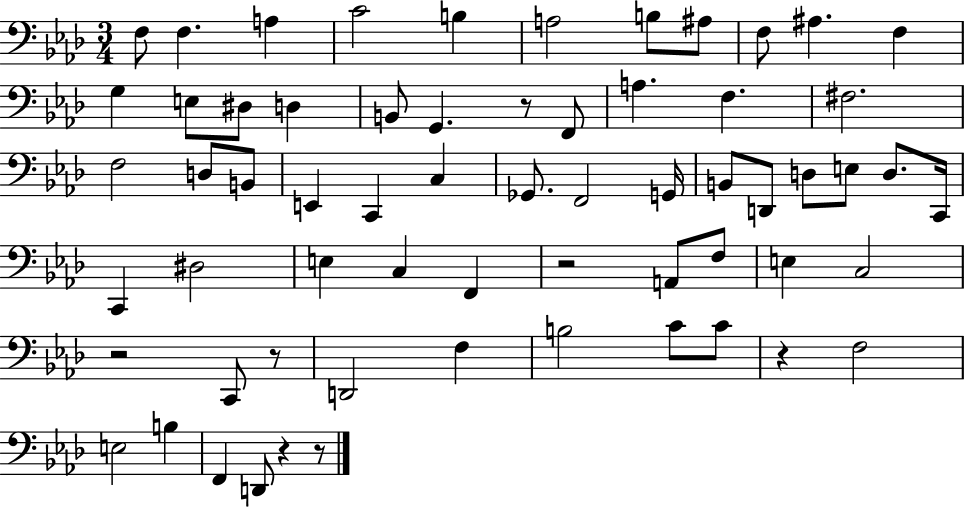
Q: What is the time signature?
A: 3/4